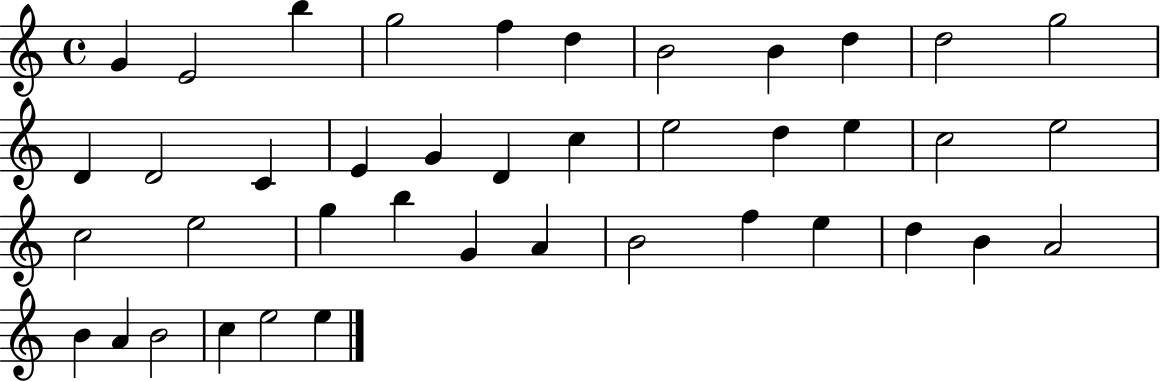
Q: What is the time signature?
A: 4/4